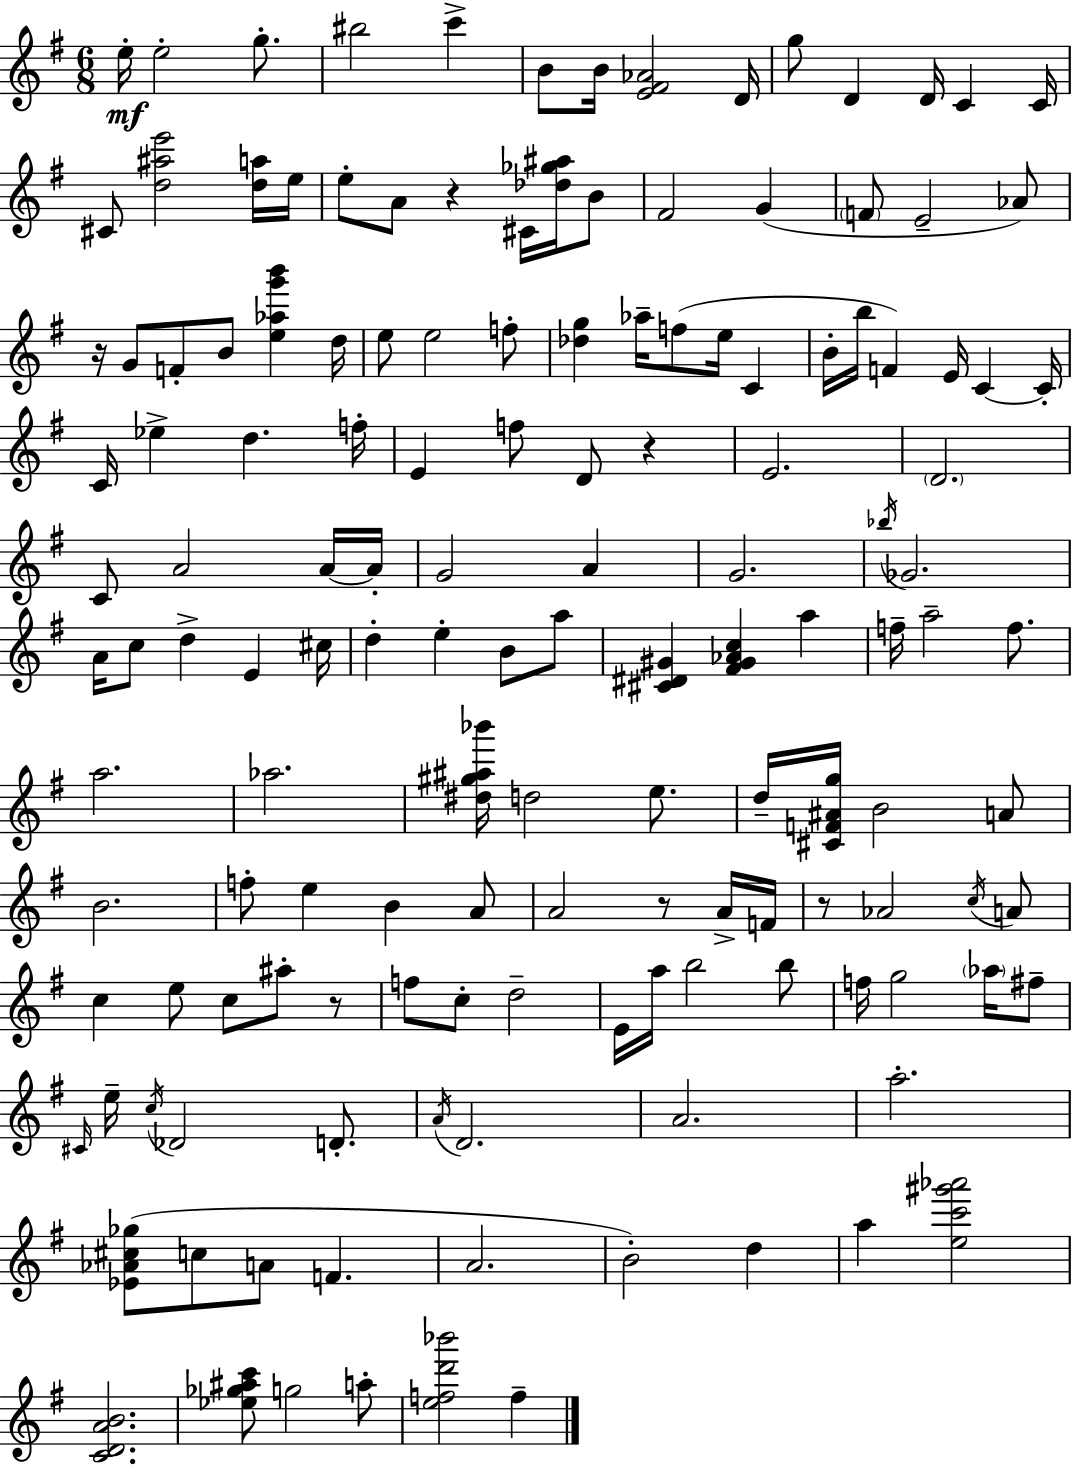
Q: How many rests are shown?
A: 6